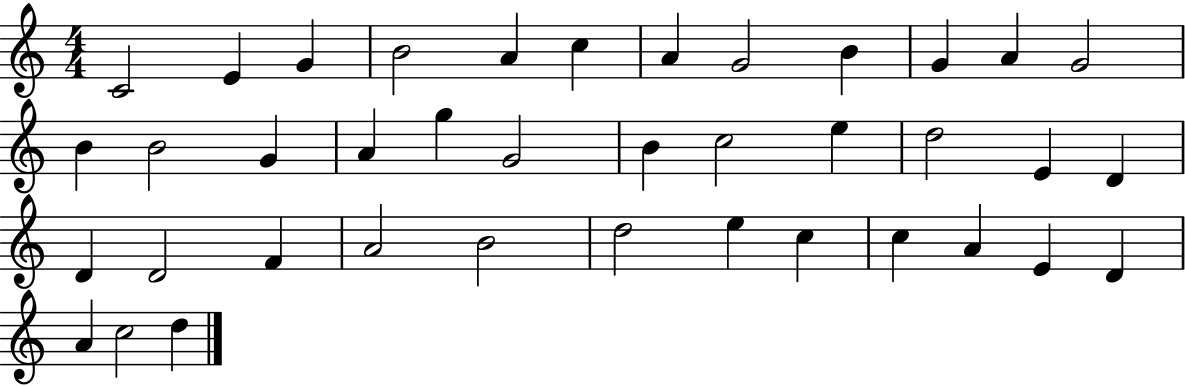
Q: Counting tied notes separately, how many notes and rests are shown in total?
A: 39